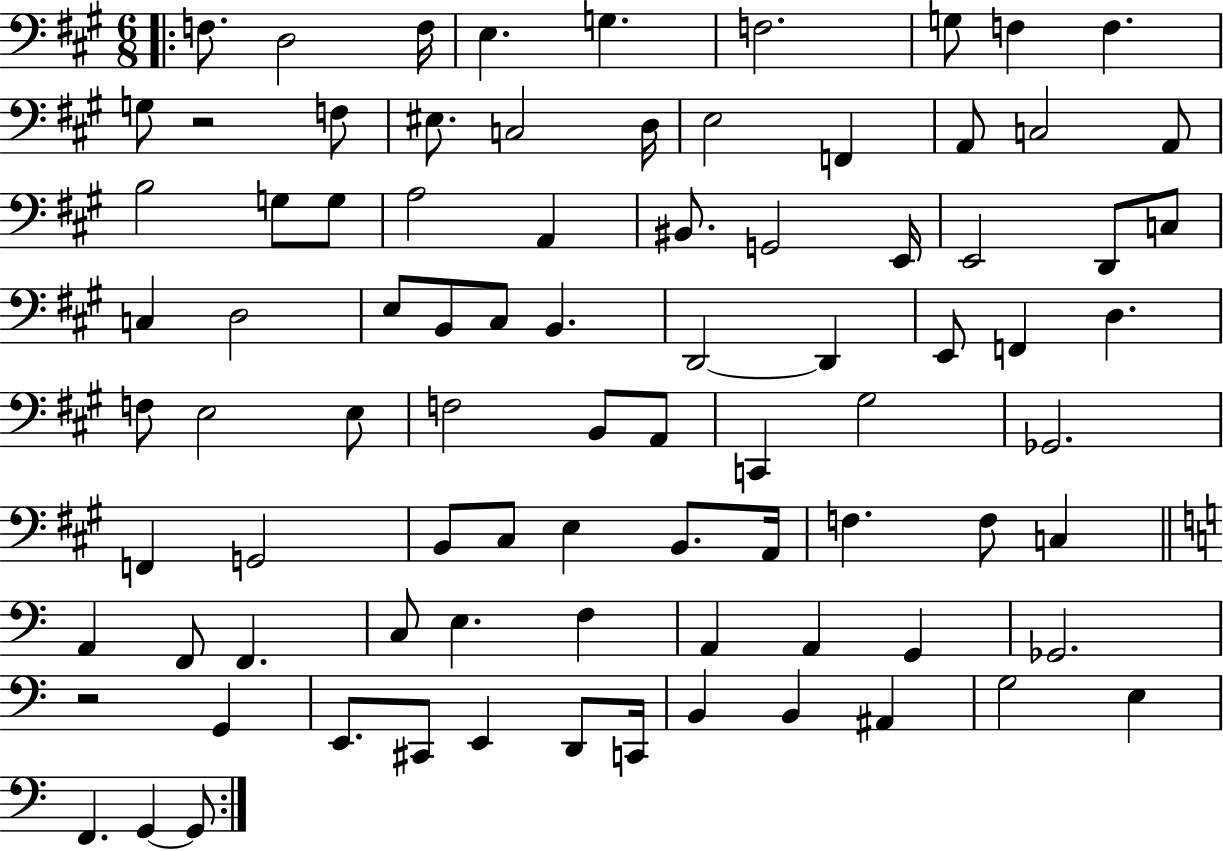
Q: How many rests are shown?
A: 2